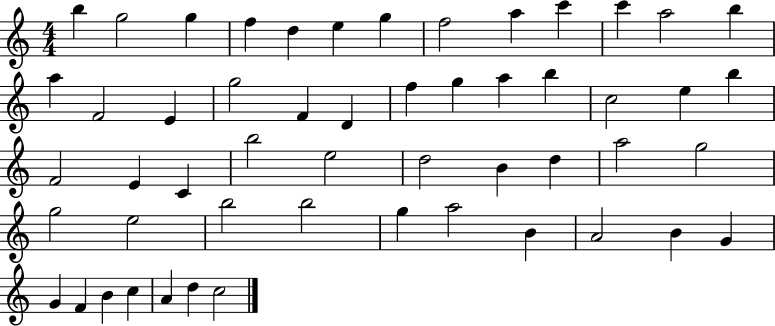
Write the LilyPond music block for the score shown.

{
  \clef treble
  \numericTimeSignature
  \time 4/4
  \key c \major
  b''4 g''2 g''4 | f''4 d''4 e''4 g''4 | f''2 a''4 c'''4 | c'''4 a''2 b''4 | \break a''4 f'2 e'4 | g''2 f'4 d'4 | f''4 g''4 a''4 b''4 | c''2 e''4 b''4 | \break f'2 e'4 c'4 | b''2 e''2 | d''2 b'4 d''4 | a''2 g''2 | \break g''2 e''2 | b''2 b''2 | g''4 a''2 b'4 | a'2 b'4 g'4 | \break g'4 f'4 b'4 c''4 | a'4 d''4 c''2 | \bar "|."
}